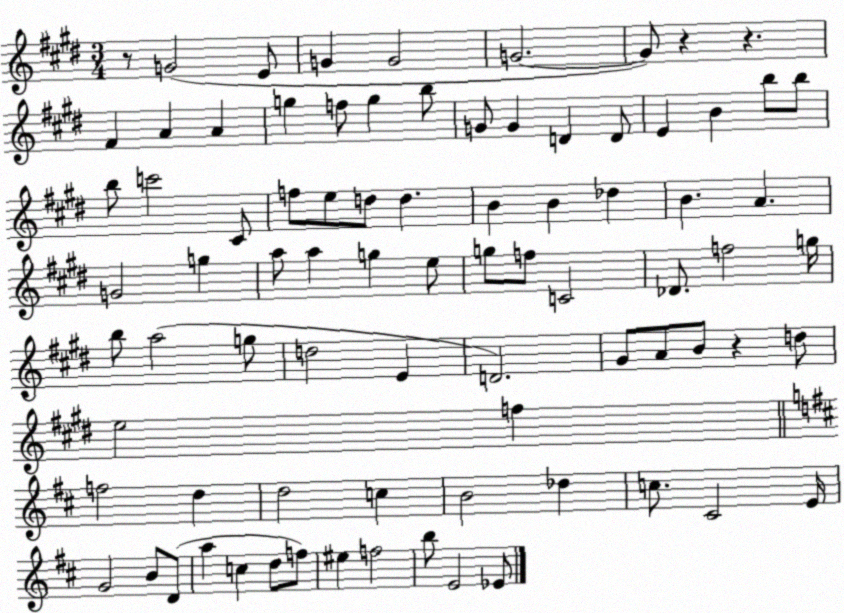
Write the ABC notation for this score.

X:1
T:
M:3/4
L:1/8
K:E
z (=G4 E | =G2 =G4 | =G6- | =G) z2 z3 |
F2 A2 A2 | =g2 =f =g2 b | =G =G2 =D2 =D | E2 B2 b b |
b =c'4 ^C | =f e =d =d3 | B2 B2 _d2 | B3 A3 |
=G4 =g2 | a a2 =g2 e | =g =f =C4 | _D3/2 =f4 =g/2 |
b (a4 =g | =d4 E2 | =D6) | G A B z2 =d |
e4 =f2 ||
K:D
=f4 d2 | d4 =c2 | B4 _d2 | =c3/2 ^C4 E/2 |
G4 B (D | a2 =c2 d =f) | ^e2 =f4 | b E4 _E |]